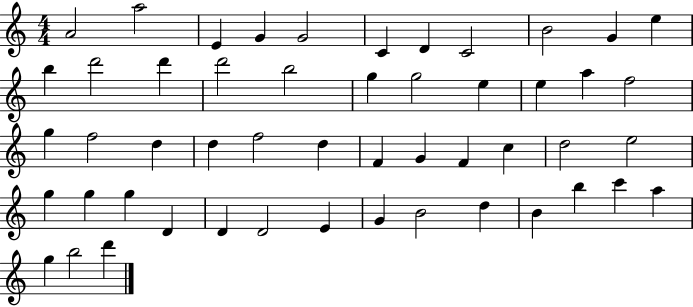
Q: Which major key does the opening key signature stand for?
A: C major